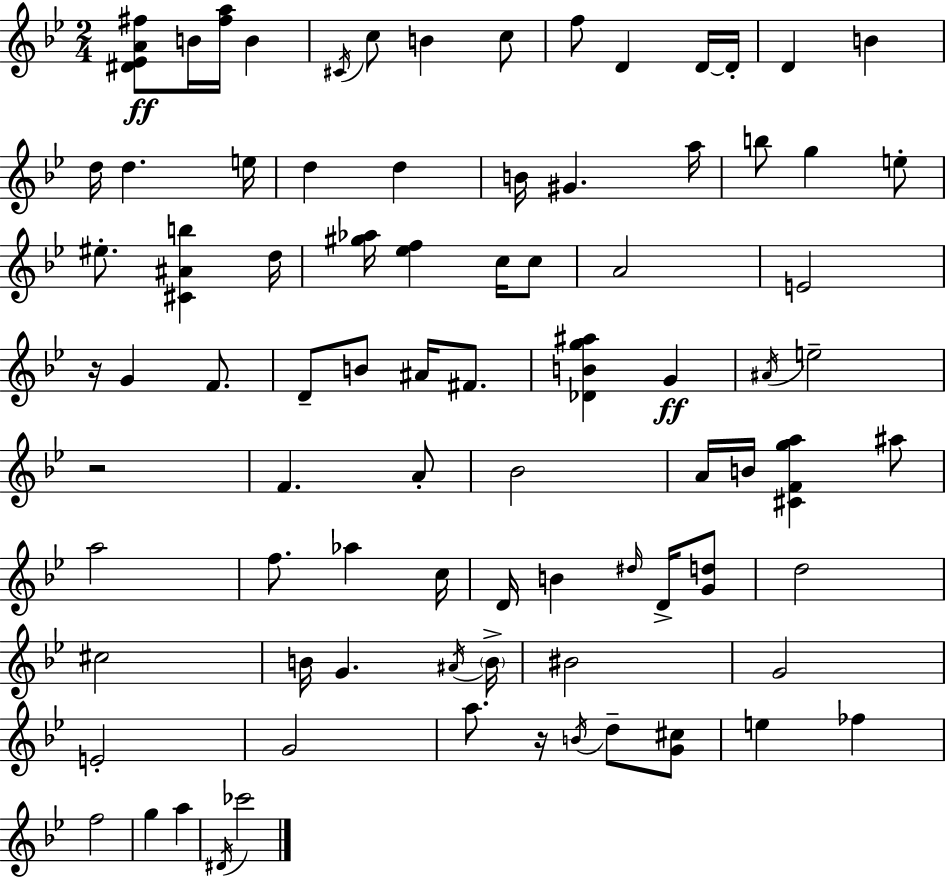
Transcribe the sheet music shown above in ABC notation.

X:1
T:
M:2/4
L:1/8
K:Gm
!ff![^DEA^f] =B/2 [^fa]/2 =B2 | {/^C/2} =c =B2 =c | f D2 D/2- .D/2 | D2 =B2 |
d/2 d3 =e/2 | d2 d2 | =B/2 ^G3 a/2 | =b g2 .=e |
.^e3/2 [^C^A=b]2 d/2 | [^g_a]/2 [ef]2 c/2 c | A4 | =E4 |
z/2 G2 F3/2 | !tenuto!D =B ^A/2 ^F3/2 | [_D=Bg^a]2 !ff!G2 | {/^A/2} !tenuto!=e4 |
z4 | F3 .A | B4 | A/2 =B/2 [^CFga]2 ^a |
a4 | f3/2 _a2 c/2 | D/2 =B2 {^d/2} !accent!=D/2 [G=d] | d4 |
^c4 | =B/2 G3 {/^A/2} !accent!=B/2 | ^B4 | G4 |
.=E4 | G4 | a3/2 z/2 {/=B/2} !tenuto!d [G^c] | =e2 _f2 |
f4 | g2 a2 | {/^D/2} _c'4 |]